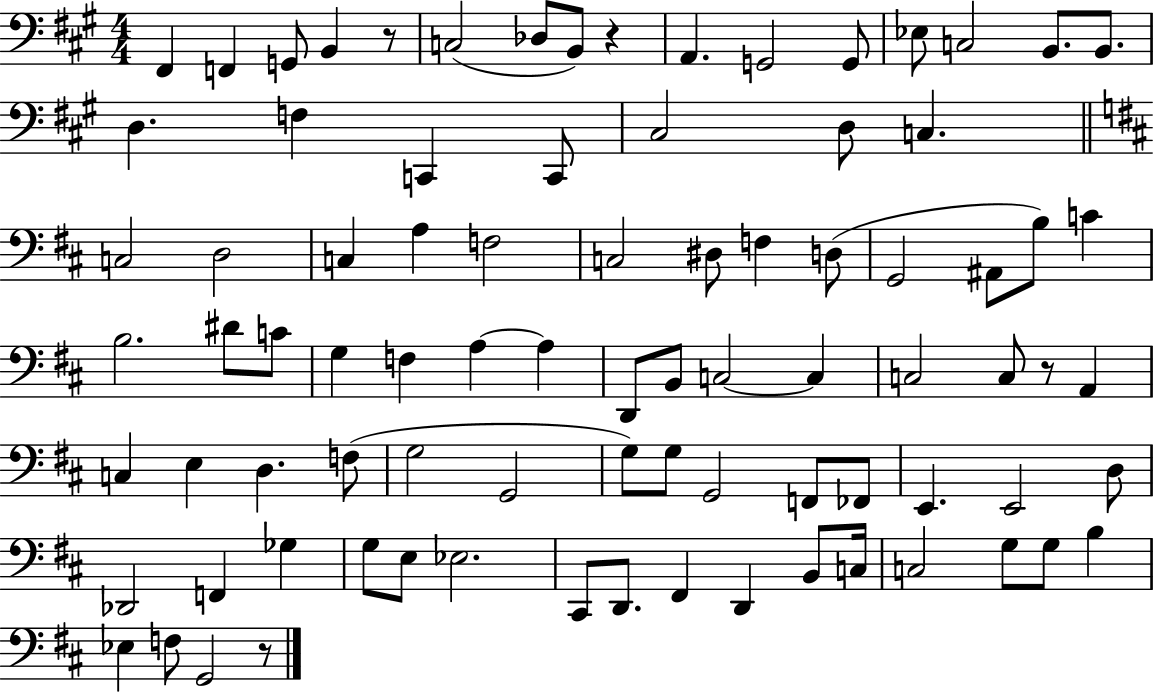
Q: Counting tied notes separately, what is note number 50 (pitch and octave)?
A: E3